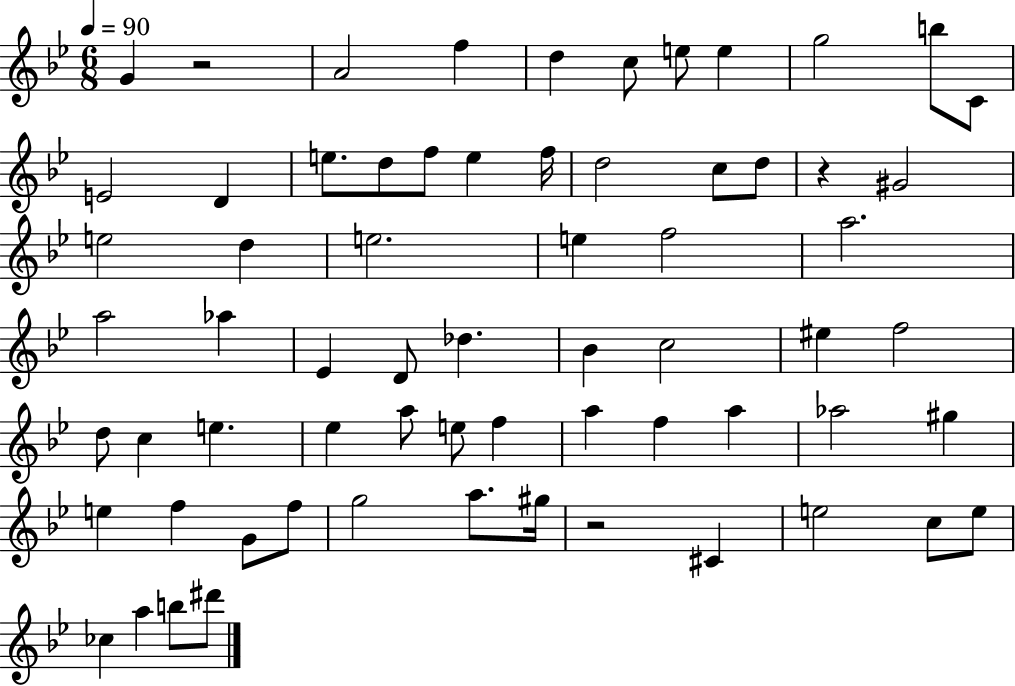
G4/q R/h A4/h F5/q D5/q C5/e E5/e E5/q G5/h B5/e C4/e E4/h D4/q E5/e. D5/e F5/e E5/q F5/s D5/h C5/e D5/e R/q G#4/h E5/h D5/q E5/h. E5/q F5/h A5/h. A5/h Ab5/q Eb4/q D4/e Db5/q. Bb4/q C5/h E#5/q F5/h D5/e C5/q E5/q. Eb5/q A5/e E5/e F5/q A5/q F5/q A5/q Ab5/h G#5/q E5/q F5/q G4/e F5/e G5/h A5/e. G#5/s R/h C#4/q E5/h C5/e E5/e Cb5/q A5/q B5/e D#6/e